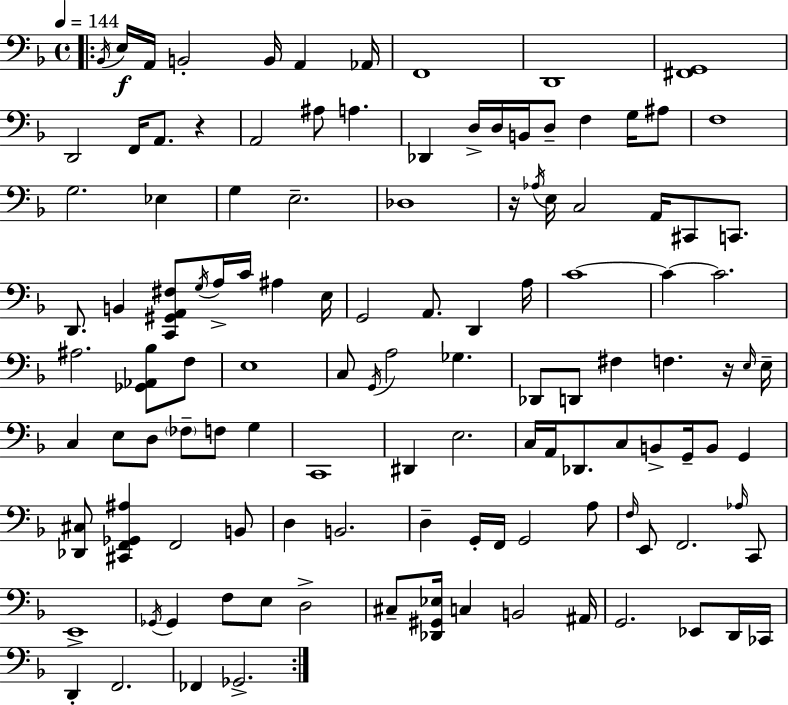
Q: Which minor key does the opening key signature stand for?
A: D minor